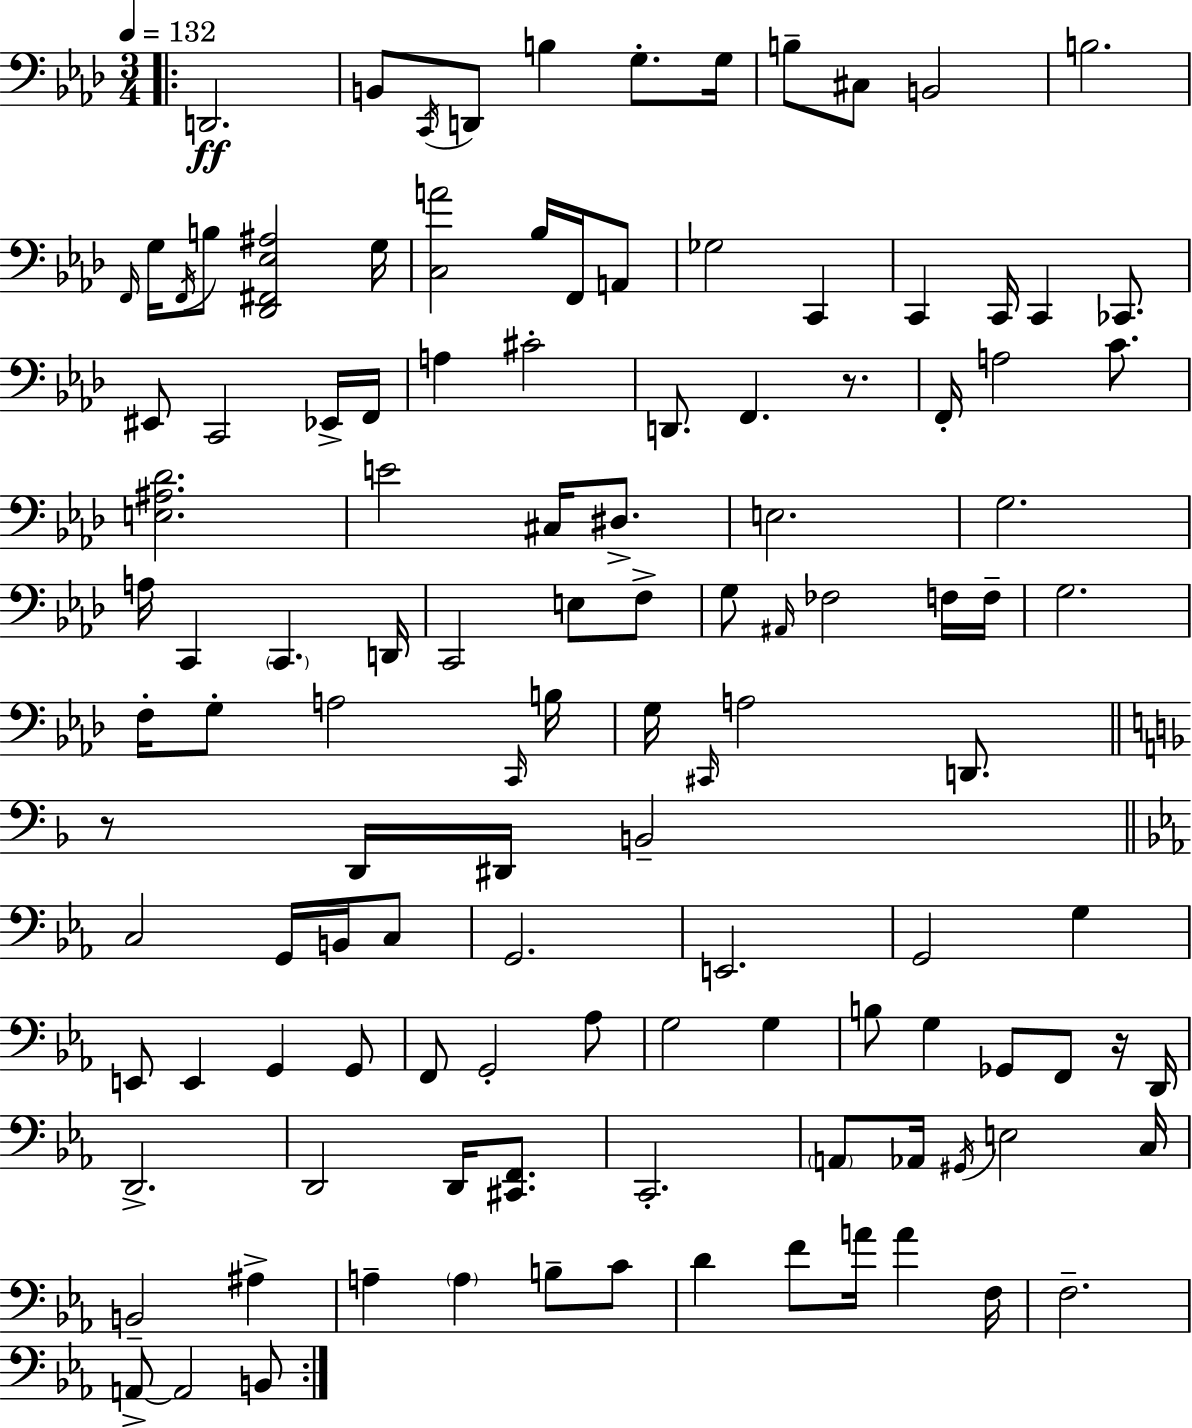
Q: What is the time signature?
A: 3/4